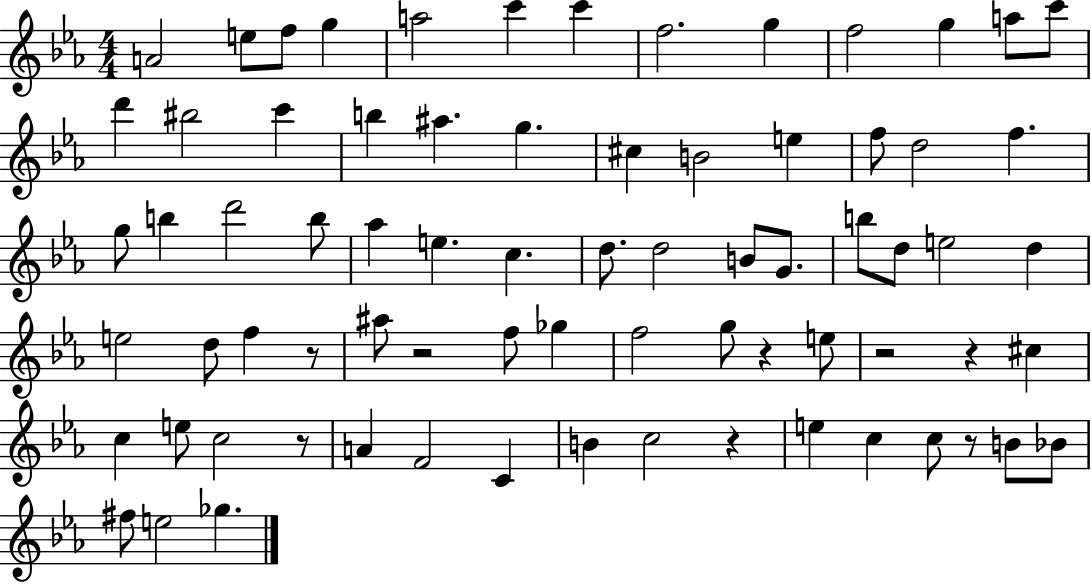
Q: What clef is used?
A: treble